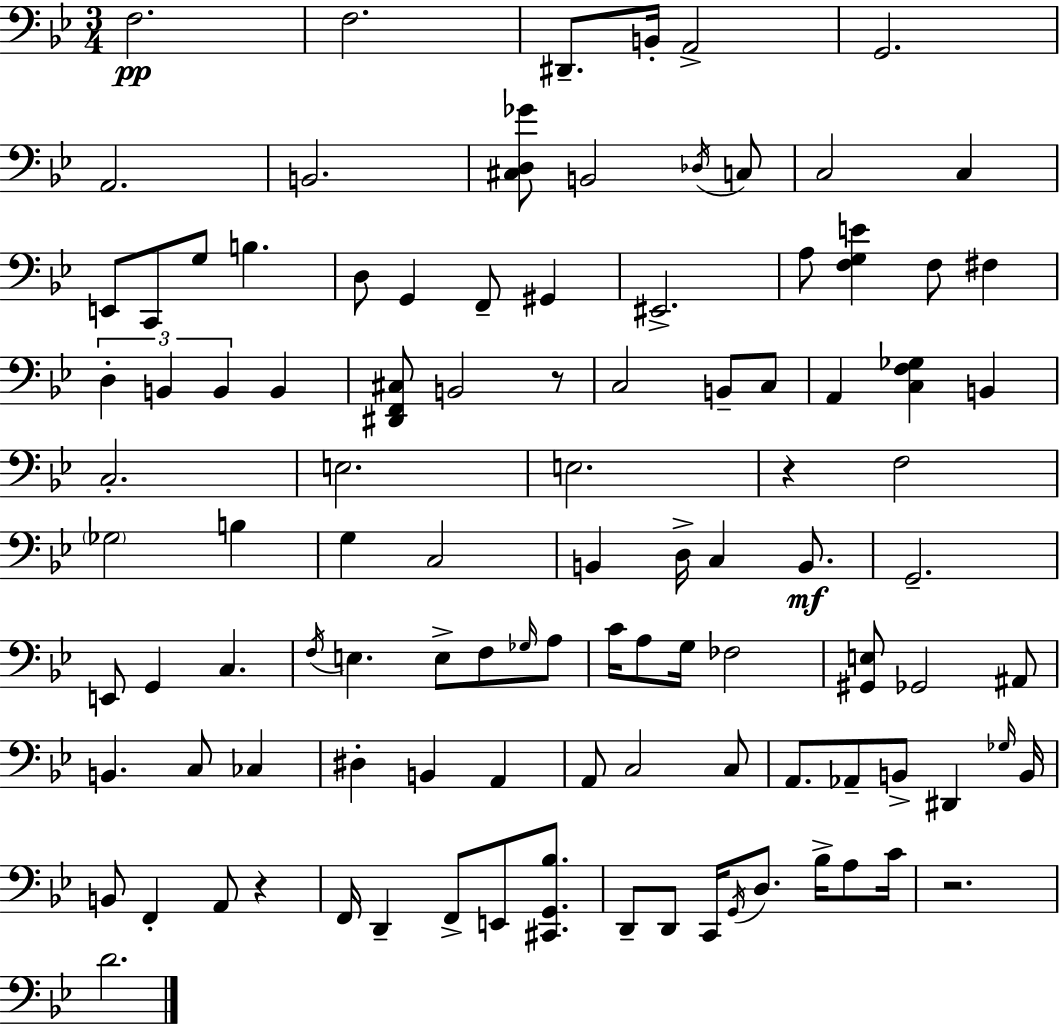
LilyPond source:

{
  \clef bass
  \numericTimeSignature
  \time 3/4
  \key g \minor
  f2.\pp | f2. | dis,8.-- b,16-. a,2-> | g,2. | \break a,2. | b,2. | <cis d ges'>8 b,2 \acciaccatura { des16 } c8 | c2 c4 | \break e,8 c,8 g8 b4. | d8 g,4 f,8-- gis,4 | eis,2.-> | a8 <f g e'>4 f8 fis4 | \break \tuplet 3/2 { d4-. b,4 b,4 } b,4 | <dis, f, cis>8 b,2 r8 | c2 b,8-- c8 | a,4 <c f ges>4 b,4 | \break c2.-. | e2. | e2. | r4 f2 | \break \parenthesize ges2 b4 | g4 c2 | b,4 d16-> c4 b,8.\mf | g,2.-- | \break e,8 g,4 c4. | \acciaccatura { f16 } e4. e8-> f8 \grace { ges16 } a8 | c'16 a8 g16 fes2 | <gis, e>8 ges,2 ais,8 | \break b,4. c8 ces4 | dis4-. b,4 a,4 | a,8 c2 c8 | a,8. aes,8-- b,8-> dis,4 \grace { ges16 } b,16 | \break b,8 f,4-. a,8 r4 | f,16 d,4-- f,8-> e,8 <cis, g, bes>8. | d,8-- d,8 c,16 \acciaccatura { g,16 } d8. bes16-> a8 c'16 | r2. | \break d'2. | \bar "|."
}